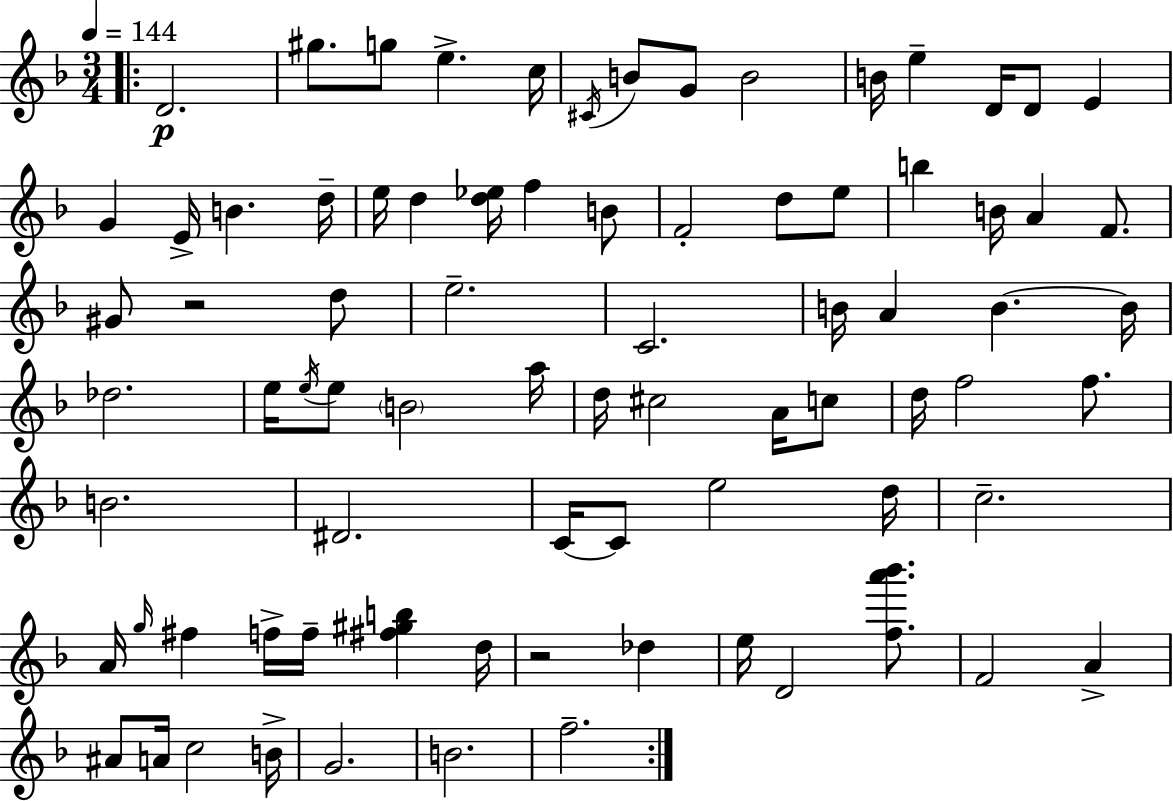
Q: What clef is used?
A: treble